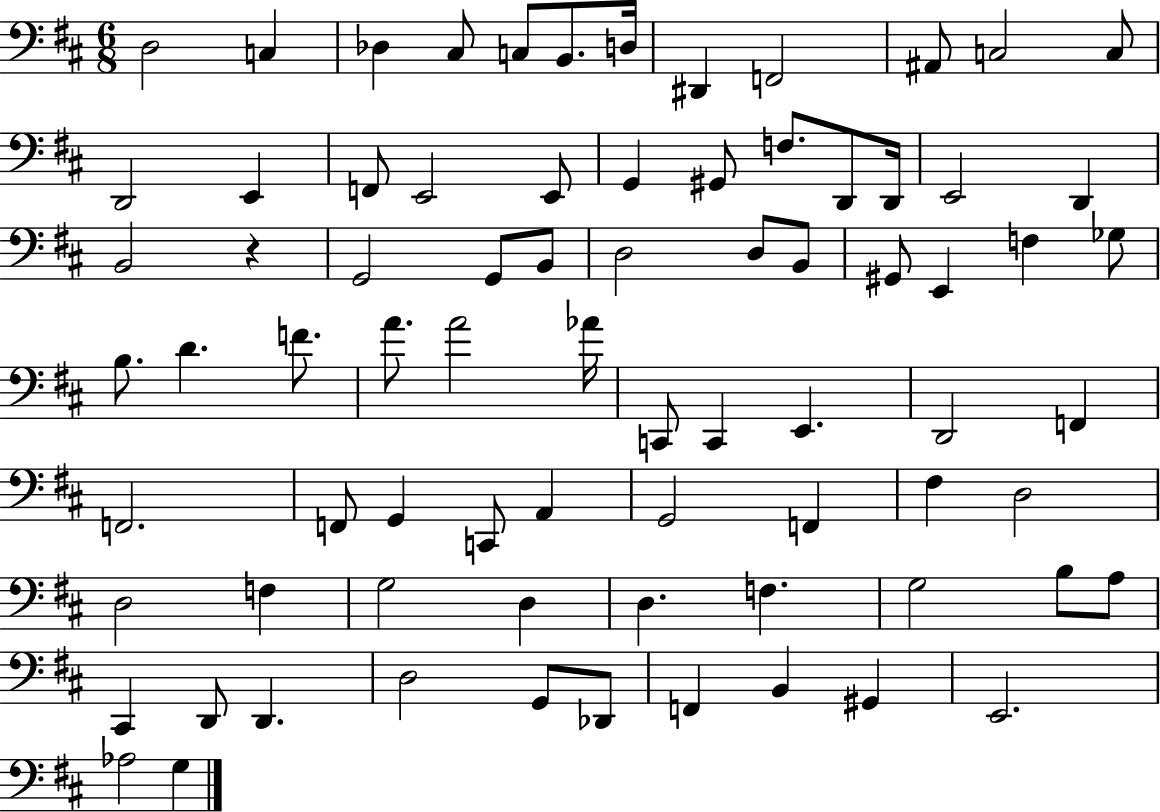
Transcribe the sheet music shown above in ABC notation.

X:1
T:
M:6/8
L:1/8
K:D clef=bass
D,4 =C,2 | _D,2 C, =C, B,,3/2 =D,/2 | ^D,,2 =F,,4 | ^A,, =C,4 =C, |
D,,4 E,,2 | =F,, E,,4 E,, | G,,2 ^G,, =F,3/2 D,, D,,/2 | E,,4 D,,2 |
B,,4 z2 | G,,4 G,, B,, | D,4 D, B,, | ^G,, E,,2 =F,2 _G, |
B,3/2 D3 =F3/2 | A3/2 A4 _A/2 | =C,, =C,,2 E,,3 | D,,4 =F,,2 |
=F,,6 | =F,, G,,2 =C,, A,,2 | G,,4 =F,,2 | F,2 D,4 |
D,4 =F,2 | G,4 D,2 | D,3 =F,3 | G,4 B, A, |
C,,2 D,, D,,3 | D,4 G,, _D,, | =F,,2 B,,2 ^G,,2 | E,,6 |
_A,4 G,2 |]